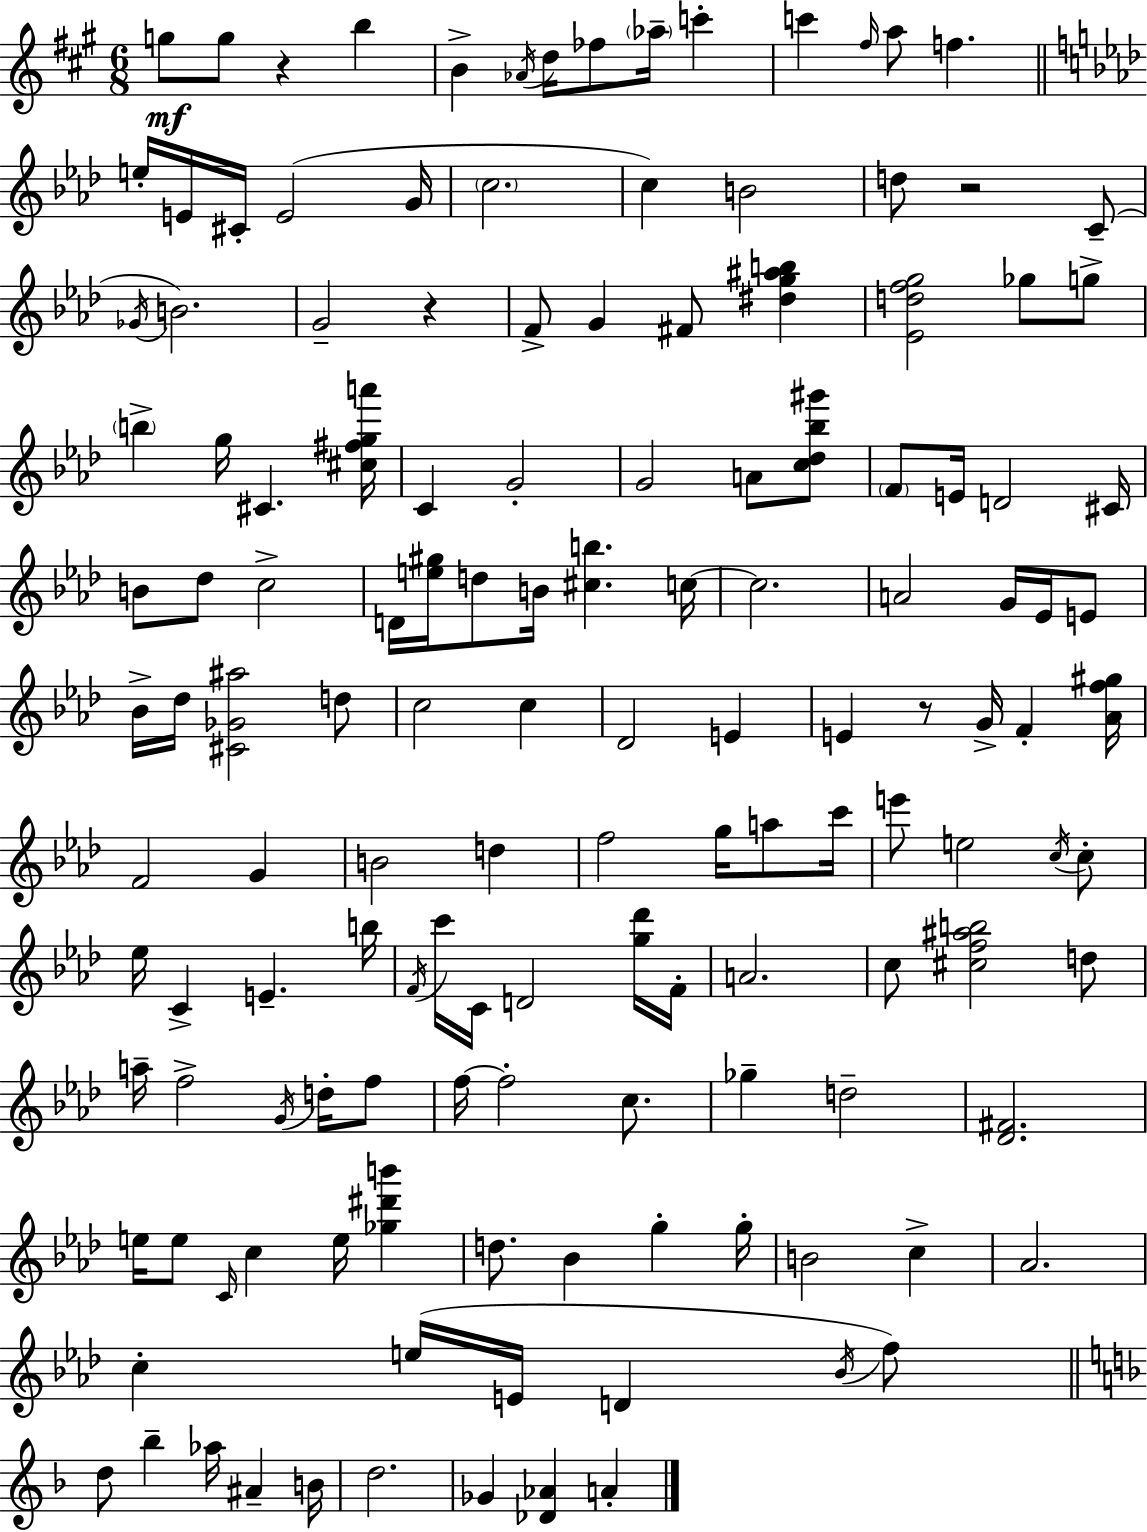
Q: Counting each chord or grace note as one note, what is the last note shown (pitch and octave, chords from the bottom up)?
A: A4